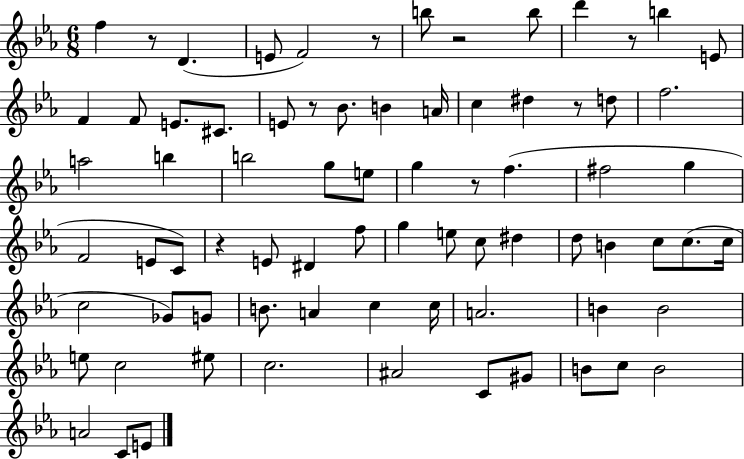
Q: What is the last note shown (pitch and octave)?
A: E4